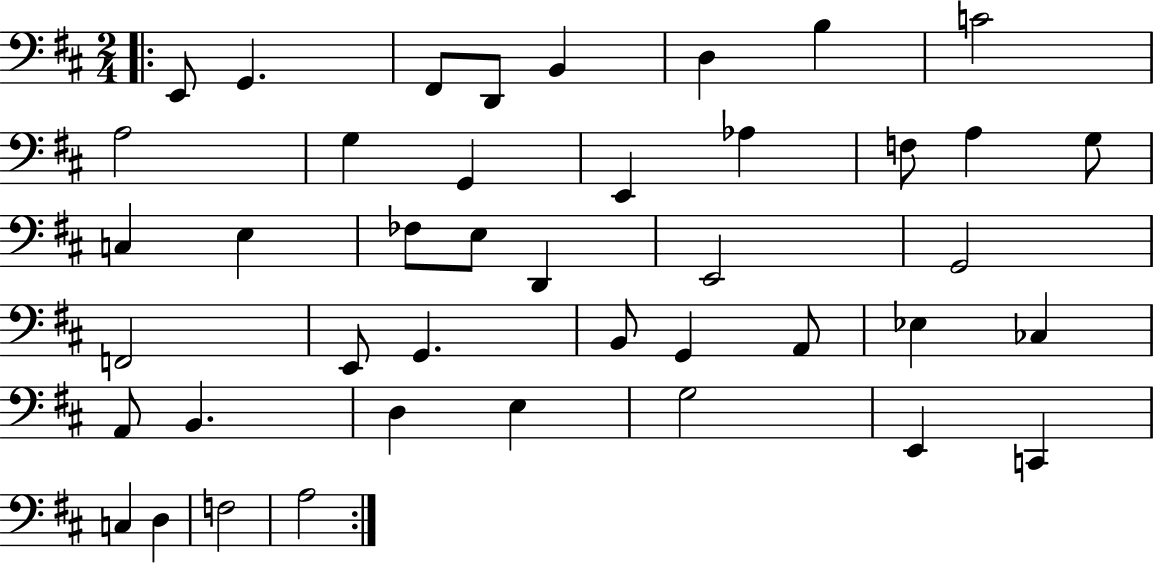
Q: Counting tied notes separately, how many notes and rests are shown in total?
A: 42